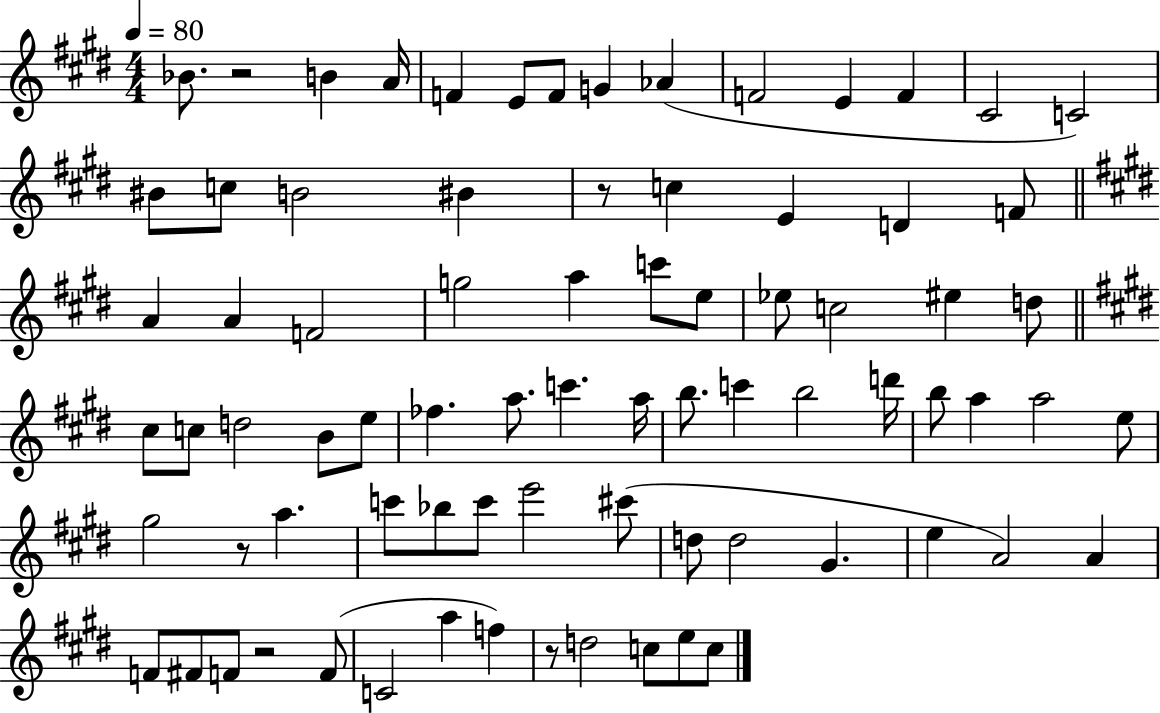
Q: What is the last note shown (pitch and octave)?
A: C5